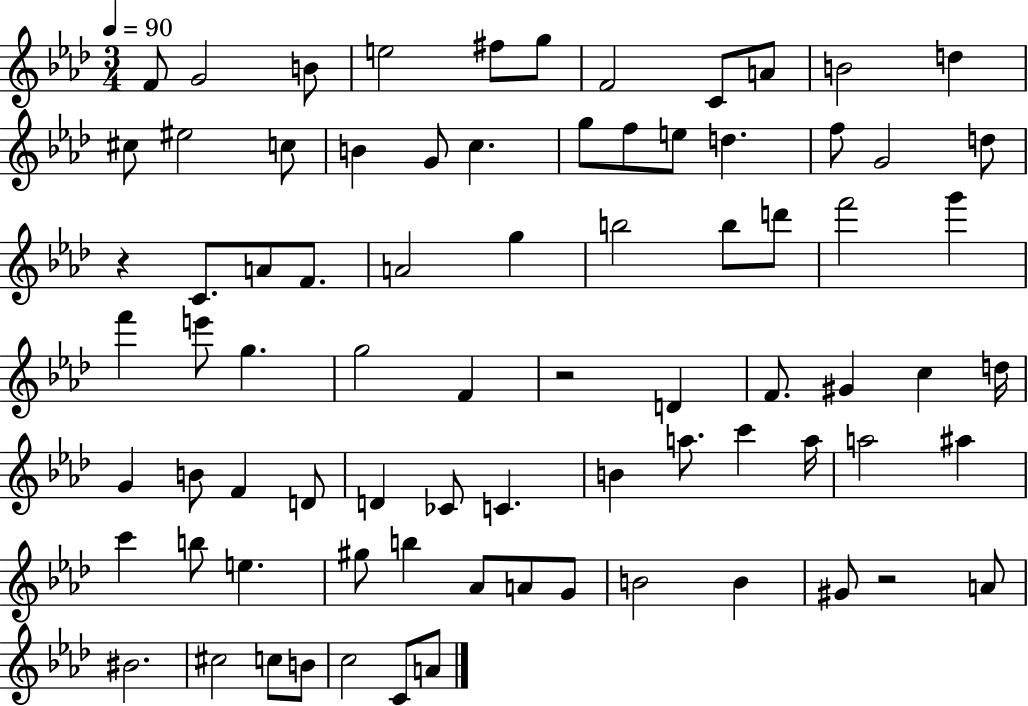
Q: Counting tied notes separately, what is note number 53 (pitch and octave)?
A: A5